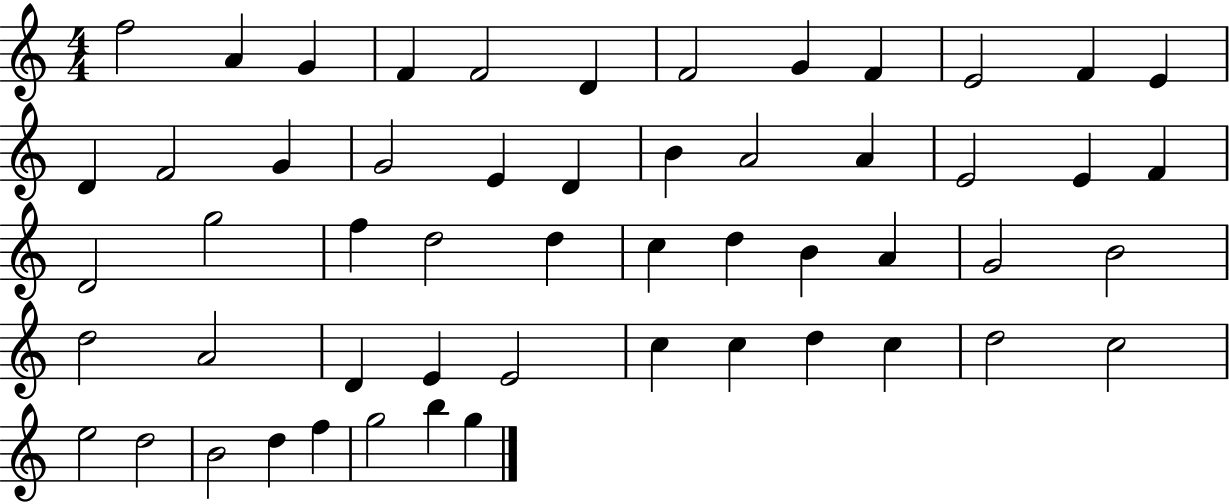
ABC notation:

X:1
T:
M:4/4
L:1/8
K:C
f4 A2 G2 | F2 F4 D2 | F4 G2 F2 | E4 F2 E2 |
D2 F4 G2 | G4 E2 D2 | B2 A4 A2 | E4 E2 F2 |
D4 g4 | f2 d4 d2 | c2 d2 B2 A2 | G4 B4 |
d4 A4 | D2 E2 E4 | c2 c2 d2 c2 | d4 c4 |
e4 d4 | B4 d2 f2 | g4 b2 g2 |]